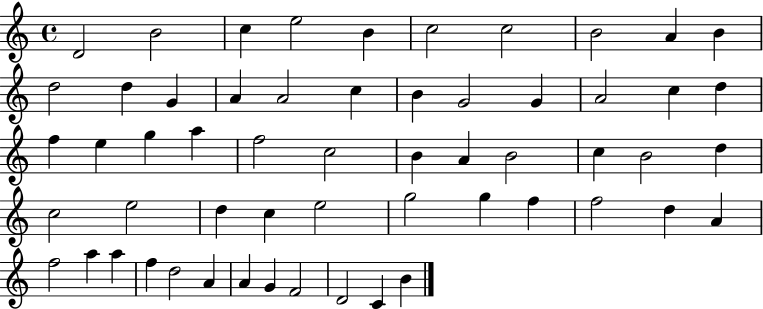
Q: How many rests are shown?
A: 0